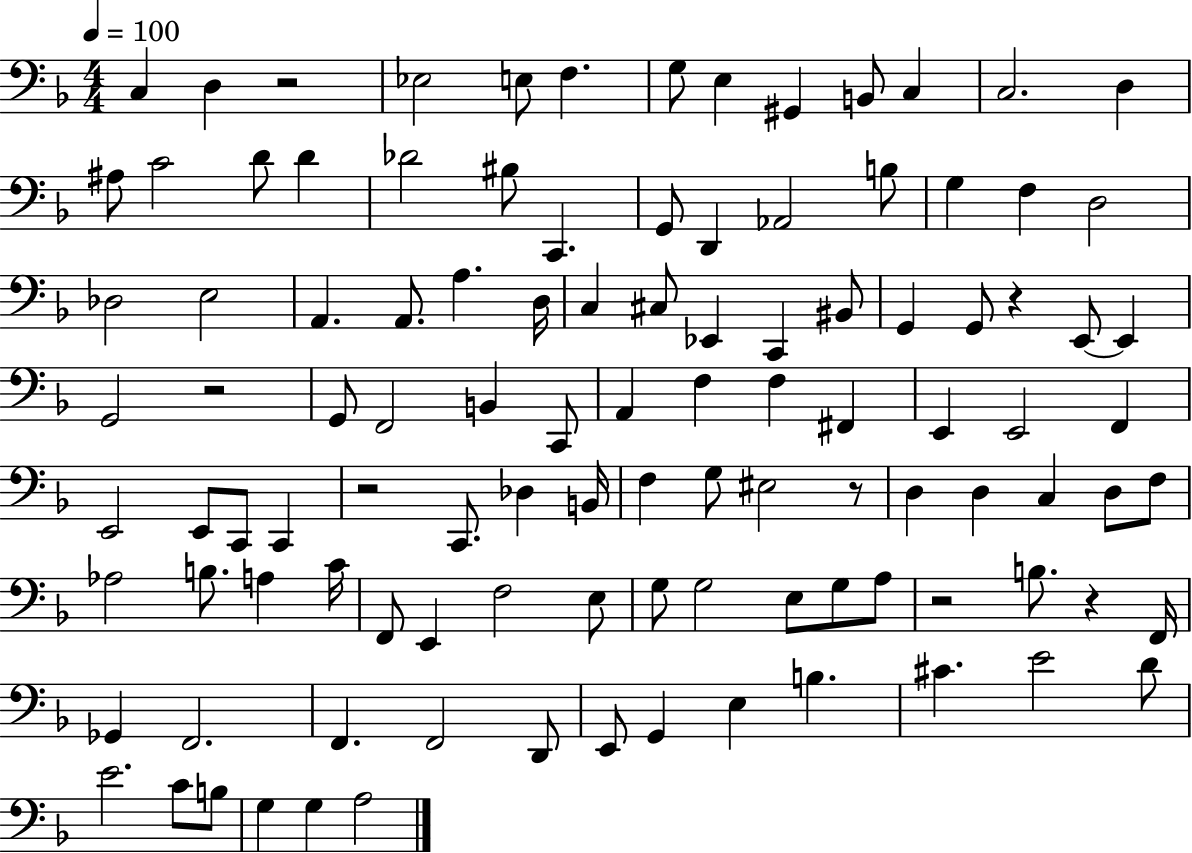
{
  \clef bass
  \numericTimeSignature
  \time 4/4
  \key f \major
  \tempo 4 = 100
  c4 d4 r2 | ees2 e8 f4. | g8 e4 gis,4 b,8 c4 | c2. d4 | \break ais8 c'2 d'8 d'4 | des'2 bis8 c,4. | g,8 d,4 aes,2 b8 | g4 f4 d2 | \break des2 e2 | a,4. a,8. a4. d16 | c4 cis8 ees,4 c,4 bis,8 | g,4 g,8 r4 e,8~ e,4 | \break g,2 r2 | g,8 f,2 b,4 c,8 | a,4 f4 f4 fis,4 | e,4 e,2 f,4 | \break e,2 e,8 c,8 c,4 | r2 c,8. des4 b,16 | f4 g8 eis2 r8 | d4 d4 c4 d8 f8 | \break aes2 b8. a4 c'16 | f,8 e,4 f2 e8 | g8 g2 e8 g8 a8 | r2 b8. r4 f,16 | \break ges,4 f,2. | f,4. f,2 d,8 | e,8 g,4 e4 b4. | cis'4. e'2 d'8 | \break e'2. c'8 b8 | g4 g4 a2 | \bar "|."
}